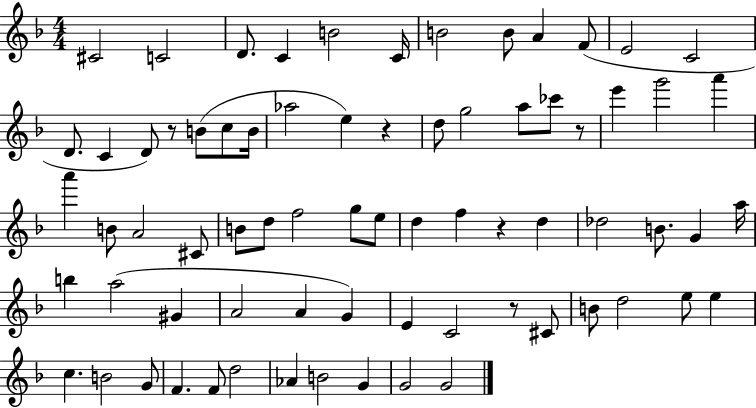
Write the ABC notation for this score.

X:1
T:
M:4/4
L:1/8
K:F
^C4 =C4 | D3/2 C2 =B4 C/2 | =B4 =B A2 (F | E4 C4 |
D3/2 C2 D) z (=B c =B/2 | _a4 e2) z2 | d g4 a _c' z | e'2 g'4 a'2 |
a'2 =B A4 ^C | =B d f4 g e | d2 f2 z2 d2 | _d4 =B3/2 G2 a/2 |
=b2 (a4 ^G2 | A4 A2 G2) | E2 C4 z ^C | =B d4 e e2 |
c3 =B4 G | F3 F d4 | _A2 =B4 G2 | G4 G4 |]